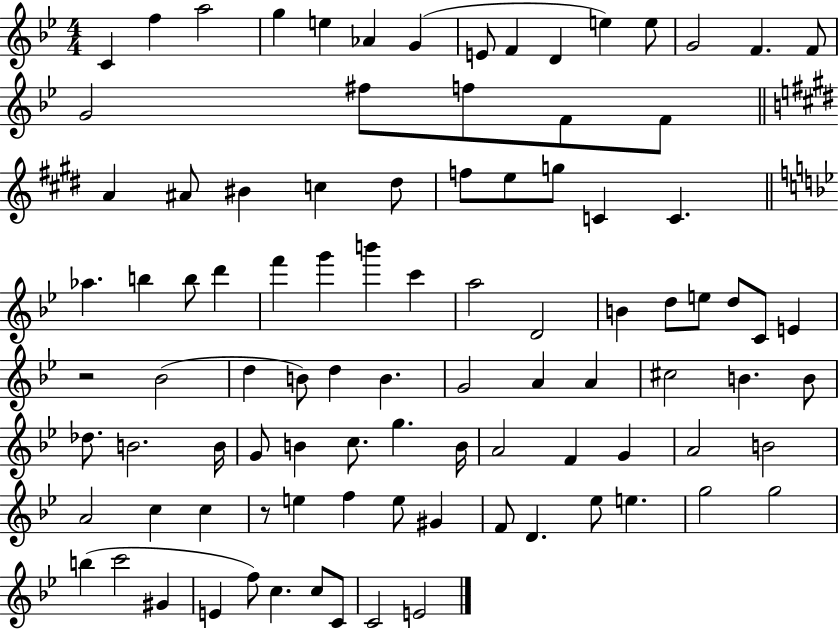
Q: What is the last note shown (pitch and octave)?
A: E4